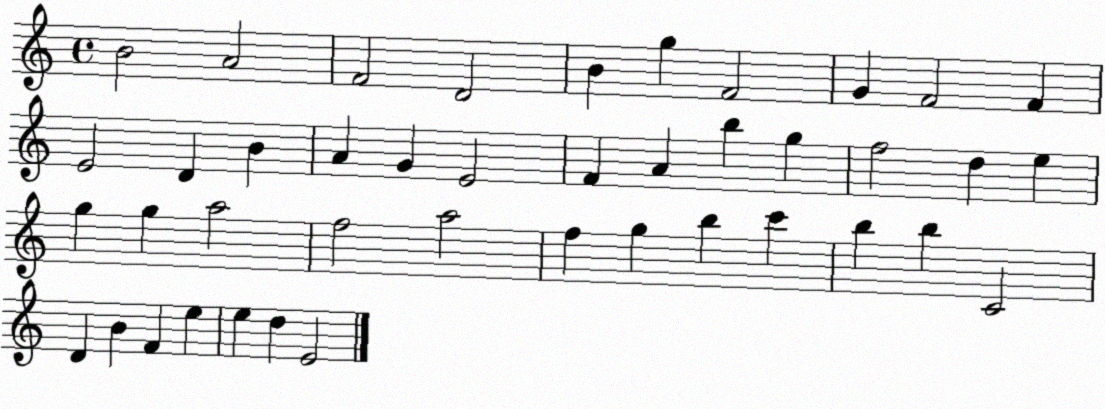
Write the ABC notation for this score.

X:1
T:
M:C
L:1/8
K:C
B4 A4 | F4 D4 | B2 g2 F4 | G2 F4 F2 |
E4 D2 B2 | A2 G2 E4 | F2 A2 b2 g2 | f4 d2 e2 |
g2 g2 a4 | f4 a4 | f2 g2 b2 c'2 | b2 b2 C4 |
D2 B2 F2 e2 | e2 d2 E4 |]